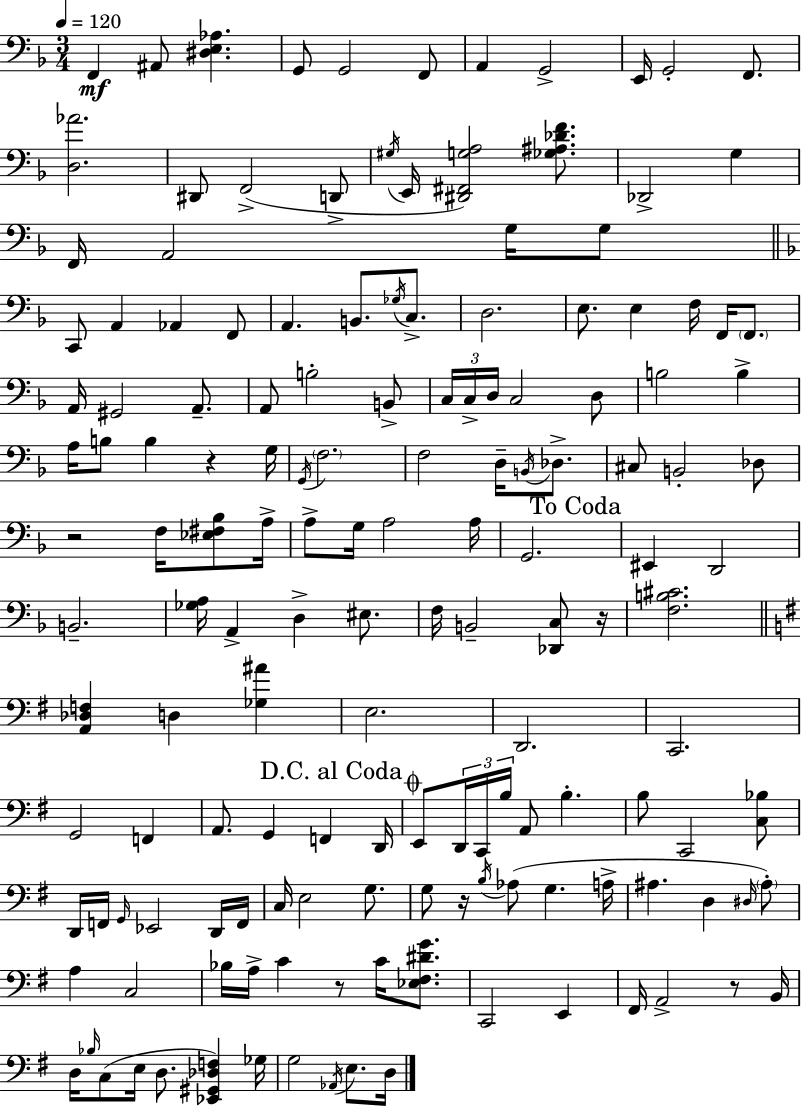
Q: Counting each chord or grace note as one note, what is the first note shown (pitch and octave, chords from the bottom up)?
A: F2